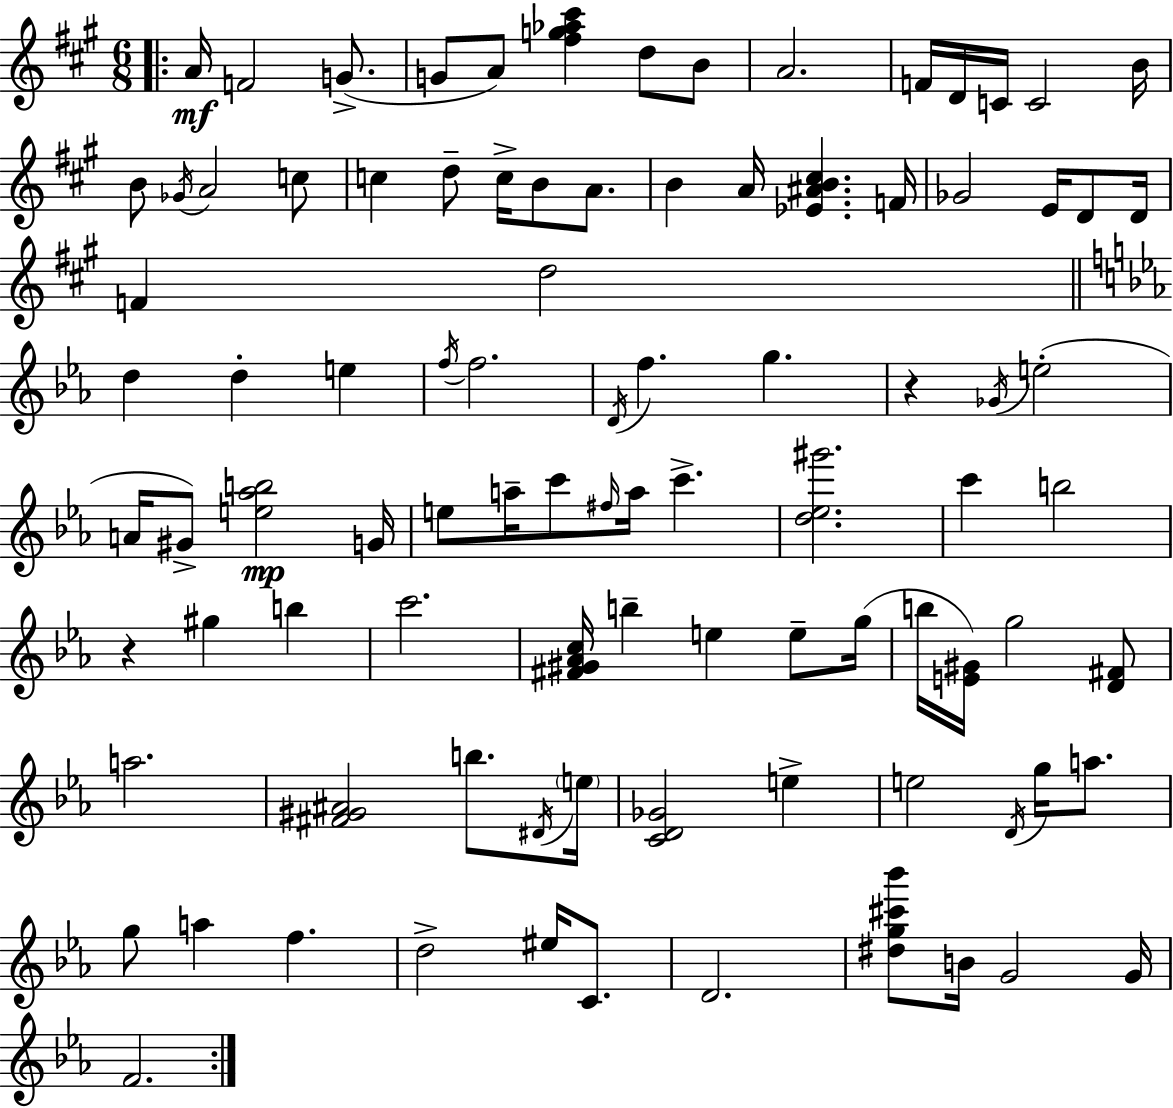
{
  \clef treble
  \numericTimeSignature
  \time 6/8
  \key a \major
  \repeat volta 2 { \bar ".|:" a'16\mf f'2 g'8.->( | g'8 a'8) <fis'' g'' aes'' cis'''>4 d''8 b'8 | a'2. | f'16 d'16 c'16 c'2 b'16 | \break b'8 \acciaccatura { ges'16 } a'2 c''8 | c''4 d''8-- c''16-> b'8 a'8. | b'4 a'16 <ees' ais' b' cis''>4. f'16 | ges'2 e'16 d'8 d'16 | \break f'4 d''2 | \bar "||" \break \key ees \major d''4 d''4-. e''4 | \acciaccatura { f''16 } f''2. | \acciaccatura { d'16 } f''4. g''4. | r4 \acciaccatura { ges'16 }( e''2-. | \break a'16 gis'8->) <e'' aes'' b''>2\mp g'16 | e''8 a''16-- c'''8 \grace { fis''16 } a''16 c'''4.-> | <d'' ees'' gis'''>2. | c'''4 b''2 | \break r4 gis''4 b''4 | c'''2. | <fis' gis' aes' c''>16 b''4-- e''4 e''8-- g''16( | b''16 <e' gis'>16) g''2 <d' fis'>8 | \break a''2. | <fis' gis' ais'>2 b''8. \acciaccatura { dis'16 } \parenthesize e''16 | <c' d' ges'>2 e''4-> | e''2 \acciaccatura { d'16 } g''16 a''8. | \break g''8 a''4 f''4. | d''2-> eis''16 c'8. | d'2. | <dis'' g'' cis''' bes'''>8 b'16 g'2 g'16 | \break f'2. | }
}